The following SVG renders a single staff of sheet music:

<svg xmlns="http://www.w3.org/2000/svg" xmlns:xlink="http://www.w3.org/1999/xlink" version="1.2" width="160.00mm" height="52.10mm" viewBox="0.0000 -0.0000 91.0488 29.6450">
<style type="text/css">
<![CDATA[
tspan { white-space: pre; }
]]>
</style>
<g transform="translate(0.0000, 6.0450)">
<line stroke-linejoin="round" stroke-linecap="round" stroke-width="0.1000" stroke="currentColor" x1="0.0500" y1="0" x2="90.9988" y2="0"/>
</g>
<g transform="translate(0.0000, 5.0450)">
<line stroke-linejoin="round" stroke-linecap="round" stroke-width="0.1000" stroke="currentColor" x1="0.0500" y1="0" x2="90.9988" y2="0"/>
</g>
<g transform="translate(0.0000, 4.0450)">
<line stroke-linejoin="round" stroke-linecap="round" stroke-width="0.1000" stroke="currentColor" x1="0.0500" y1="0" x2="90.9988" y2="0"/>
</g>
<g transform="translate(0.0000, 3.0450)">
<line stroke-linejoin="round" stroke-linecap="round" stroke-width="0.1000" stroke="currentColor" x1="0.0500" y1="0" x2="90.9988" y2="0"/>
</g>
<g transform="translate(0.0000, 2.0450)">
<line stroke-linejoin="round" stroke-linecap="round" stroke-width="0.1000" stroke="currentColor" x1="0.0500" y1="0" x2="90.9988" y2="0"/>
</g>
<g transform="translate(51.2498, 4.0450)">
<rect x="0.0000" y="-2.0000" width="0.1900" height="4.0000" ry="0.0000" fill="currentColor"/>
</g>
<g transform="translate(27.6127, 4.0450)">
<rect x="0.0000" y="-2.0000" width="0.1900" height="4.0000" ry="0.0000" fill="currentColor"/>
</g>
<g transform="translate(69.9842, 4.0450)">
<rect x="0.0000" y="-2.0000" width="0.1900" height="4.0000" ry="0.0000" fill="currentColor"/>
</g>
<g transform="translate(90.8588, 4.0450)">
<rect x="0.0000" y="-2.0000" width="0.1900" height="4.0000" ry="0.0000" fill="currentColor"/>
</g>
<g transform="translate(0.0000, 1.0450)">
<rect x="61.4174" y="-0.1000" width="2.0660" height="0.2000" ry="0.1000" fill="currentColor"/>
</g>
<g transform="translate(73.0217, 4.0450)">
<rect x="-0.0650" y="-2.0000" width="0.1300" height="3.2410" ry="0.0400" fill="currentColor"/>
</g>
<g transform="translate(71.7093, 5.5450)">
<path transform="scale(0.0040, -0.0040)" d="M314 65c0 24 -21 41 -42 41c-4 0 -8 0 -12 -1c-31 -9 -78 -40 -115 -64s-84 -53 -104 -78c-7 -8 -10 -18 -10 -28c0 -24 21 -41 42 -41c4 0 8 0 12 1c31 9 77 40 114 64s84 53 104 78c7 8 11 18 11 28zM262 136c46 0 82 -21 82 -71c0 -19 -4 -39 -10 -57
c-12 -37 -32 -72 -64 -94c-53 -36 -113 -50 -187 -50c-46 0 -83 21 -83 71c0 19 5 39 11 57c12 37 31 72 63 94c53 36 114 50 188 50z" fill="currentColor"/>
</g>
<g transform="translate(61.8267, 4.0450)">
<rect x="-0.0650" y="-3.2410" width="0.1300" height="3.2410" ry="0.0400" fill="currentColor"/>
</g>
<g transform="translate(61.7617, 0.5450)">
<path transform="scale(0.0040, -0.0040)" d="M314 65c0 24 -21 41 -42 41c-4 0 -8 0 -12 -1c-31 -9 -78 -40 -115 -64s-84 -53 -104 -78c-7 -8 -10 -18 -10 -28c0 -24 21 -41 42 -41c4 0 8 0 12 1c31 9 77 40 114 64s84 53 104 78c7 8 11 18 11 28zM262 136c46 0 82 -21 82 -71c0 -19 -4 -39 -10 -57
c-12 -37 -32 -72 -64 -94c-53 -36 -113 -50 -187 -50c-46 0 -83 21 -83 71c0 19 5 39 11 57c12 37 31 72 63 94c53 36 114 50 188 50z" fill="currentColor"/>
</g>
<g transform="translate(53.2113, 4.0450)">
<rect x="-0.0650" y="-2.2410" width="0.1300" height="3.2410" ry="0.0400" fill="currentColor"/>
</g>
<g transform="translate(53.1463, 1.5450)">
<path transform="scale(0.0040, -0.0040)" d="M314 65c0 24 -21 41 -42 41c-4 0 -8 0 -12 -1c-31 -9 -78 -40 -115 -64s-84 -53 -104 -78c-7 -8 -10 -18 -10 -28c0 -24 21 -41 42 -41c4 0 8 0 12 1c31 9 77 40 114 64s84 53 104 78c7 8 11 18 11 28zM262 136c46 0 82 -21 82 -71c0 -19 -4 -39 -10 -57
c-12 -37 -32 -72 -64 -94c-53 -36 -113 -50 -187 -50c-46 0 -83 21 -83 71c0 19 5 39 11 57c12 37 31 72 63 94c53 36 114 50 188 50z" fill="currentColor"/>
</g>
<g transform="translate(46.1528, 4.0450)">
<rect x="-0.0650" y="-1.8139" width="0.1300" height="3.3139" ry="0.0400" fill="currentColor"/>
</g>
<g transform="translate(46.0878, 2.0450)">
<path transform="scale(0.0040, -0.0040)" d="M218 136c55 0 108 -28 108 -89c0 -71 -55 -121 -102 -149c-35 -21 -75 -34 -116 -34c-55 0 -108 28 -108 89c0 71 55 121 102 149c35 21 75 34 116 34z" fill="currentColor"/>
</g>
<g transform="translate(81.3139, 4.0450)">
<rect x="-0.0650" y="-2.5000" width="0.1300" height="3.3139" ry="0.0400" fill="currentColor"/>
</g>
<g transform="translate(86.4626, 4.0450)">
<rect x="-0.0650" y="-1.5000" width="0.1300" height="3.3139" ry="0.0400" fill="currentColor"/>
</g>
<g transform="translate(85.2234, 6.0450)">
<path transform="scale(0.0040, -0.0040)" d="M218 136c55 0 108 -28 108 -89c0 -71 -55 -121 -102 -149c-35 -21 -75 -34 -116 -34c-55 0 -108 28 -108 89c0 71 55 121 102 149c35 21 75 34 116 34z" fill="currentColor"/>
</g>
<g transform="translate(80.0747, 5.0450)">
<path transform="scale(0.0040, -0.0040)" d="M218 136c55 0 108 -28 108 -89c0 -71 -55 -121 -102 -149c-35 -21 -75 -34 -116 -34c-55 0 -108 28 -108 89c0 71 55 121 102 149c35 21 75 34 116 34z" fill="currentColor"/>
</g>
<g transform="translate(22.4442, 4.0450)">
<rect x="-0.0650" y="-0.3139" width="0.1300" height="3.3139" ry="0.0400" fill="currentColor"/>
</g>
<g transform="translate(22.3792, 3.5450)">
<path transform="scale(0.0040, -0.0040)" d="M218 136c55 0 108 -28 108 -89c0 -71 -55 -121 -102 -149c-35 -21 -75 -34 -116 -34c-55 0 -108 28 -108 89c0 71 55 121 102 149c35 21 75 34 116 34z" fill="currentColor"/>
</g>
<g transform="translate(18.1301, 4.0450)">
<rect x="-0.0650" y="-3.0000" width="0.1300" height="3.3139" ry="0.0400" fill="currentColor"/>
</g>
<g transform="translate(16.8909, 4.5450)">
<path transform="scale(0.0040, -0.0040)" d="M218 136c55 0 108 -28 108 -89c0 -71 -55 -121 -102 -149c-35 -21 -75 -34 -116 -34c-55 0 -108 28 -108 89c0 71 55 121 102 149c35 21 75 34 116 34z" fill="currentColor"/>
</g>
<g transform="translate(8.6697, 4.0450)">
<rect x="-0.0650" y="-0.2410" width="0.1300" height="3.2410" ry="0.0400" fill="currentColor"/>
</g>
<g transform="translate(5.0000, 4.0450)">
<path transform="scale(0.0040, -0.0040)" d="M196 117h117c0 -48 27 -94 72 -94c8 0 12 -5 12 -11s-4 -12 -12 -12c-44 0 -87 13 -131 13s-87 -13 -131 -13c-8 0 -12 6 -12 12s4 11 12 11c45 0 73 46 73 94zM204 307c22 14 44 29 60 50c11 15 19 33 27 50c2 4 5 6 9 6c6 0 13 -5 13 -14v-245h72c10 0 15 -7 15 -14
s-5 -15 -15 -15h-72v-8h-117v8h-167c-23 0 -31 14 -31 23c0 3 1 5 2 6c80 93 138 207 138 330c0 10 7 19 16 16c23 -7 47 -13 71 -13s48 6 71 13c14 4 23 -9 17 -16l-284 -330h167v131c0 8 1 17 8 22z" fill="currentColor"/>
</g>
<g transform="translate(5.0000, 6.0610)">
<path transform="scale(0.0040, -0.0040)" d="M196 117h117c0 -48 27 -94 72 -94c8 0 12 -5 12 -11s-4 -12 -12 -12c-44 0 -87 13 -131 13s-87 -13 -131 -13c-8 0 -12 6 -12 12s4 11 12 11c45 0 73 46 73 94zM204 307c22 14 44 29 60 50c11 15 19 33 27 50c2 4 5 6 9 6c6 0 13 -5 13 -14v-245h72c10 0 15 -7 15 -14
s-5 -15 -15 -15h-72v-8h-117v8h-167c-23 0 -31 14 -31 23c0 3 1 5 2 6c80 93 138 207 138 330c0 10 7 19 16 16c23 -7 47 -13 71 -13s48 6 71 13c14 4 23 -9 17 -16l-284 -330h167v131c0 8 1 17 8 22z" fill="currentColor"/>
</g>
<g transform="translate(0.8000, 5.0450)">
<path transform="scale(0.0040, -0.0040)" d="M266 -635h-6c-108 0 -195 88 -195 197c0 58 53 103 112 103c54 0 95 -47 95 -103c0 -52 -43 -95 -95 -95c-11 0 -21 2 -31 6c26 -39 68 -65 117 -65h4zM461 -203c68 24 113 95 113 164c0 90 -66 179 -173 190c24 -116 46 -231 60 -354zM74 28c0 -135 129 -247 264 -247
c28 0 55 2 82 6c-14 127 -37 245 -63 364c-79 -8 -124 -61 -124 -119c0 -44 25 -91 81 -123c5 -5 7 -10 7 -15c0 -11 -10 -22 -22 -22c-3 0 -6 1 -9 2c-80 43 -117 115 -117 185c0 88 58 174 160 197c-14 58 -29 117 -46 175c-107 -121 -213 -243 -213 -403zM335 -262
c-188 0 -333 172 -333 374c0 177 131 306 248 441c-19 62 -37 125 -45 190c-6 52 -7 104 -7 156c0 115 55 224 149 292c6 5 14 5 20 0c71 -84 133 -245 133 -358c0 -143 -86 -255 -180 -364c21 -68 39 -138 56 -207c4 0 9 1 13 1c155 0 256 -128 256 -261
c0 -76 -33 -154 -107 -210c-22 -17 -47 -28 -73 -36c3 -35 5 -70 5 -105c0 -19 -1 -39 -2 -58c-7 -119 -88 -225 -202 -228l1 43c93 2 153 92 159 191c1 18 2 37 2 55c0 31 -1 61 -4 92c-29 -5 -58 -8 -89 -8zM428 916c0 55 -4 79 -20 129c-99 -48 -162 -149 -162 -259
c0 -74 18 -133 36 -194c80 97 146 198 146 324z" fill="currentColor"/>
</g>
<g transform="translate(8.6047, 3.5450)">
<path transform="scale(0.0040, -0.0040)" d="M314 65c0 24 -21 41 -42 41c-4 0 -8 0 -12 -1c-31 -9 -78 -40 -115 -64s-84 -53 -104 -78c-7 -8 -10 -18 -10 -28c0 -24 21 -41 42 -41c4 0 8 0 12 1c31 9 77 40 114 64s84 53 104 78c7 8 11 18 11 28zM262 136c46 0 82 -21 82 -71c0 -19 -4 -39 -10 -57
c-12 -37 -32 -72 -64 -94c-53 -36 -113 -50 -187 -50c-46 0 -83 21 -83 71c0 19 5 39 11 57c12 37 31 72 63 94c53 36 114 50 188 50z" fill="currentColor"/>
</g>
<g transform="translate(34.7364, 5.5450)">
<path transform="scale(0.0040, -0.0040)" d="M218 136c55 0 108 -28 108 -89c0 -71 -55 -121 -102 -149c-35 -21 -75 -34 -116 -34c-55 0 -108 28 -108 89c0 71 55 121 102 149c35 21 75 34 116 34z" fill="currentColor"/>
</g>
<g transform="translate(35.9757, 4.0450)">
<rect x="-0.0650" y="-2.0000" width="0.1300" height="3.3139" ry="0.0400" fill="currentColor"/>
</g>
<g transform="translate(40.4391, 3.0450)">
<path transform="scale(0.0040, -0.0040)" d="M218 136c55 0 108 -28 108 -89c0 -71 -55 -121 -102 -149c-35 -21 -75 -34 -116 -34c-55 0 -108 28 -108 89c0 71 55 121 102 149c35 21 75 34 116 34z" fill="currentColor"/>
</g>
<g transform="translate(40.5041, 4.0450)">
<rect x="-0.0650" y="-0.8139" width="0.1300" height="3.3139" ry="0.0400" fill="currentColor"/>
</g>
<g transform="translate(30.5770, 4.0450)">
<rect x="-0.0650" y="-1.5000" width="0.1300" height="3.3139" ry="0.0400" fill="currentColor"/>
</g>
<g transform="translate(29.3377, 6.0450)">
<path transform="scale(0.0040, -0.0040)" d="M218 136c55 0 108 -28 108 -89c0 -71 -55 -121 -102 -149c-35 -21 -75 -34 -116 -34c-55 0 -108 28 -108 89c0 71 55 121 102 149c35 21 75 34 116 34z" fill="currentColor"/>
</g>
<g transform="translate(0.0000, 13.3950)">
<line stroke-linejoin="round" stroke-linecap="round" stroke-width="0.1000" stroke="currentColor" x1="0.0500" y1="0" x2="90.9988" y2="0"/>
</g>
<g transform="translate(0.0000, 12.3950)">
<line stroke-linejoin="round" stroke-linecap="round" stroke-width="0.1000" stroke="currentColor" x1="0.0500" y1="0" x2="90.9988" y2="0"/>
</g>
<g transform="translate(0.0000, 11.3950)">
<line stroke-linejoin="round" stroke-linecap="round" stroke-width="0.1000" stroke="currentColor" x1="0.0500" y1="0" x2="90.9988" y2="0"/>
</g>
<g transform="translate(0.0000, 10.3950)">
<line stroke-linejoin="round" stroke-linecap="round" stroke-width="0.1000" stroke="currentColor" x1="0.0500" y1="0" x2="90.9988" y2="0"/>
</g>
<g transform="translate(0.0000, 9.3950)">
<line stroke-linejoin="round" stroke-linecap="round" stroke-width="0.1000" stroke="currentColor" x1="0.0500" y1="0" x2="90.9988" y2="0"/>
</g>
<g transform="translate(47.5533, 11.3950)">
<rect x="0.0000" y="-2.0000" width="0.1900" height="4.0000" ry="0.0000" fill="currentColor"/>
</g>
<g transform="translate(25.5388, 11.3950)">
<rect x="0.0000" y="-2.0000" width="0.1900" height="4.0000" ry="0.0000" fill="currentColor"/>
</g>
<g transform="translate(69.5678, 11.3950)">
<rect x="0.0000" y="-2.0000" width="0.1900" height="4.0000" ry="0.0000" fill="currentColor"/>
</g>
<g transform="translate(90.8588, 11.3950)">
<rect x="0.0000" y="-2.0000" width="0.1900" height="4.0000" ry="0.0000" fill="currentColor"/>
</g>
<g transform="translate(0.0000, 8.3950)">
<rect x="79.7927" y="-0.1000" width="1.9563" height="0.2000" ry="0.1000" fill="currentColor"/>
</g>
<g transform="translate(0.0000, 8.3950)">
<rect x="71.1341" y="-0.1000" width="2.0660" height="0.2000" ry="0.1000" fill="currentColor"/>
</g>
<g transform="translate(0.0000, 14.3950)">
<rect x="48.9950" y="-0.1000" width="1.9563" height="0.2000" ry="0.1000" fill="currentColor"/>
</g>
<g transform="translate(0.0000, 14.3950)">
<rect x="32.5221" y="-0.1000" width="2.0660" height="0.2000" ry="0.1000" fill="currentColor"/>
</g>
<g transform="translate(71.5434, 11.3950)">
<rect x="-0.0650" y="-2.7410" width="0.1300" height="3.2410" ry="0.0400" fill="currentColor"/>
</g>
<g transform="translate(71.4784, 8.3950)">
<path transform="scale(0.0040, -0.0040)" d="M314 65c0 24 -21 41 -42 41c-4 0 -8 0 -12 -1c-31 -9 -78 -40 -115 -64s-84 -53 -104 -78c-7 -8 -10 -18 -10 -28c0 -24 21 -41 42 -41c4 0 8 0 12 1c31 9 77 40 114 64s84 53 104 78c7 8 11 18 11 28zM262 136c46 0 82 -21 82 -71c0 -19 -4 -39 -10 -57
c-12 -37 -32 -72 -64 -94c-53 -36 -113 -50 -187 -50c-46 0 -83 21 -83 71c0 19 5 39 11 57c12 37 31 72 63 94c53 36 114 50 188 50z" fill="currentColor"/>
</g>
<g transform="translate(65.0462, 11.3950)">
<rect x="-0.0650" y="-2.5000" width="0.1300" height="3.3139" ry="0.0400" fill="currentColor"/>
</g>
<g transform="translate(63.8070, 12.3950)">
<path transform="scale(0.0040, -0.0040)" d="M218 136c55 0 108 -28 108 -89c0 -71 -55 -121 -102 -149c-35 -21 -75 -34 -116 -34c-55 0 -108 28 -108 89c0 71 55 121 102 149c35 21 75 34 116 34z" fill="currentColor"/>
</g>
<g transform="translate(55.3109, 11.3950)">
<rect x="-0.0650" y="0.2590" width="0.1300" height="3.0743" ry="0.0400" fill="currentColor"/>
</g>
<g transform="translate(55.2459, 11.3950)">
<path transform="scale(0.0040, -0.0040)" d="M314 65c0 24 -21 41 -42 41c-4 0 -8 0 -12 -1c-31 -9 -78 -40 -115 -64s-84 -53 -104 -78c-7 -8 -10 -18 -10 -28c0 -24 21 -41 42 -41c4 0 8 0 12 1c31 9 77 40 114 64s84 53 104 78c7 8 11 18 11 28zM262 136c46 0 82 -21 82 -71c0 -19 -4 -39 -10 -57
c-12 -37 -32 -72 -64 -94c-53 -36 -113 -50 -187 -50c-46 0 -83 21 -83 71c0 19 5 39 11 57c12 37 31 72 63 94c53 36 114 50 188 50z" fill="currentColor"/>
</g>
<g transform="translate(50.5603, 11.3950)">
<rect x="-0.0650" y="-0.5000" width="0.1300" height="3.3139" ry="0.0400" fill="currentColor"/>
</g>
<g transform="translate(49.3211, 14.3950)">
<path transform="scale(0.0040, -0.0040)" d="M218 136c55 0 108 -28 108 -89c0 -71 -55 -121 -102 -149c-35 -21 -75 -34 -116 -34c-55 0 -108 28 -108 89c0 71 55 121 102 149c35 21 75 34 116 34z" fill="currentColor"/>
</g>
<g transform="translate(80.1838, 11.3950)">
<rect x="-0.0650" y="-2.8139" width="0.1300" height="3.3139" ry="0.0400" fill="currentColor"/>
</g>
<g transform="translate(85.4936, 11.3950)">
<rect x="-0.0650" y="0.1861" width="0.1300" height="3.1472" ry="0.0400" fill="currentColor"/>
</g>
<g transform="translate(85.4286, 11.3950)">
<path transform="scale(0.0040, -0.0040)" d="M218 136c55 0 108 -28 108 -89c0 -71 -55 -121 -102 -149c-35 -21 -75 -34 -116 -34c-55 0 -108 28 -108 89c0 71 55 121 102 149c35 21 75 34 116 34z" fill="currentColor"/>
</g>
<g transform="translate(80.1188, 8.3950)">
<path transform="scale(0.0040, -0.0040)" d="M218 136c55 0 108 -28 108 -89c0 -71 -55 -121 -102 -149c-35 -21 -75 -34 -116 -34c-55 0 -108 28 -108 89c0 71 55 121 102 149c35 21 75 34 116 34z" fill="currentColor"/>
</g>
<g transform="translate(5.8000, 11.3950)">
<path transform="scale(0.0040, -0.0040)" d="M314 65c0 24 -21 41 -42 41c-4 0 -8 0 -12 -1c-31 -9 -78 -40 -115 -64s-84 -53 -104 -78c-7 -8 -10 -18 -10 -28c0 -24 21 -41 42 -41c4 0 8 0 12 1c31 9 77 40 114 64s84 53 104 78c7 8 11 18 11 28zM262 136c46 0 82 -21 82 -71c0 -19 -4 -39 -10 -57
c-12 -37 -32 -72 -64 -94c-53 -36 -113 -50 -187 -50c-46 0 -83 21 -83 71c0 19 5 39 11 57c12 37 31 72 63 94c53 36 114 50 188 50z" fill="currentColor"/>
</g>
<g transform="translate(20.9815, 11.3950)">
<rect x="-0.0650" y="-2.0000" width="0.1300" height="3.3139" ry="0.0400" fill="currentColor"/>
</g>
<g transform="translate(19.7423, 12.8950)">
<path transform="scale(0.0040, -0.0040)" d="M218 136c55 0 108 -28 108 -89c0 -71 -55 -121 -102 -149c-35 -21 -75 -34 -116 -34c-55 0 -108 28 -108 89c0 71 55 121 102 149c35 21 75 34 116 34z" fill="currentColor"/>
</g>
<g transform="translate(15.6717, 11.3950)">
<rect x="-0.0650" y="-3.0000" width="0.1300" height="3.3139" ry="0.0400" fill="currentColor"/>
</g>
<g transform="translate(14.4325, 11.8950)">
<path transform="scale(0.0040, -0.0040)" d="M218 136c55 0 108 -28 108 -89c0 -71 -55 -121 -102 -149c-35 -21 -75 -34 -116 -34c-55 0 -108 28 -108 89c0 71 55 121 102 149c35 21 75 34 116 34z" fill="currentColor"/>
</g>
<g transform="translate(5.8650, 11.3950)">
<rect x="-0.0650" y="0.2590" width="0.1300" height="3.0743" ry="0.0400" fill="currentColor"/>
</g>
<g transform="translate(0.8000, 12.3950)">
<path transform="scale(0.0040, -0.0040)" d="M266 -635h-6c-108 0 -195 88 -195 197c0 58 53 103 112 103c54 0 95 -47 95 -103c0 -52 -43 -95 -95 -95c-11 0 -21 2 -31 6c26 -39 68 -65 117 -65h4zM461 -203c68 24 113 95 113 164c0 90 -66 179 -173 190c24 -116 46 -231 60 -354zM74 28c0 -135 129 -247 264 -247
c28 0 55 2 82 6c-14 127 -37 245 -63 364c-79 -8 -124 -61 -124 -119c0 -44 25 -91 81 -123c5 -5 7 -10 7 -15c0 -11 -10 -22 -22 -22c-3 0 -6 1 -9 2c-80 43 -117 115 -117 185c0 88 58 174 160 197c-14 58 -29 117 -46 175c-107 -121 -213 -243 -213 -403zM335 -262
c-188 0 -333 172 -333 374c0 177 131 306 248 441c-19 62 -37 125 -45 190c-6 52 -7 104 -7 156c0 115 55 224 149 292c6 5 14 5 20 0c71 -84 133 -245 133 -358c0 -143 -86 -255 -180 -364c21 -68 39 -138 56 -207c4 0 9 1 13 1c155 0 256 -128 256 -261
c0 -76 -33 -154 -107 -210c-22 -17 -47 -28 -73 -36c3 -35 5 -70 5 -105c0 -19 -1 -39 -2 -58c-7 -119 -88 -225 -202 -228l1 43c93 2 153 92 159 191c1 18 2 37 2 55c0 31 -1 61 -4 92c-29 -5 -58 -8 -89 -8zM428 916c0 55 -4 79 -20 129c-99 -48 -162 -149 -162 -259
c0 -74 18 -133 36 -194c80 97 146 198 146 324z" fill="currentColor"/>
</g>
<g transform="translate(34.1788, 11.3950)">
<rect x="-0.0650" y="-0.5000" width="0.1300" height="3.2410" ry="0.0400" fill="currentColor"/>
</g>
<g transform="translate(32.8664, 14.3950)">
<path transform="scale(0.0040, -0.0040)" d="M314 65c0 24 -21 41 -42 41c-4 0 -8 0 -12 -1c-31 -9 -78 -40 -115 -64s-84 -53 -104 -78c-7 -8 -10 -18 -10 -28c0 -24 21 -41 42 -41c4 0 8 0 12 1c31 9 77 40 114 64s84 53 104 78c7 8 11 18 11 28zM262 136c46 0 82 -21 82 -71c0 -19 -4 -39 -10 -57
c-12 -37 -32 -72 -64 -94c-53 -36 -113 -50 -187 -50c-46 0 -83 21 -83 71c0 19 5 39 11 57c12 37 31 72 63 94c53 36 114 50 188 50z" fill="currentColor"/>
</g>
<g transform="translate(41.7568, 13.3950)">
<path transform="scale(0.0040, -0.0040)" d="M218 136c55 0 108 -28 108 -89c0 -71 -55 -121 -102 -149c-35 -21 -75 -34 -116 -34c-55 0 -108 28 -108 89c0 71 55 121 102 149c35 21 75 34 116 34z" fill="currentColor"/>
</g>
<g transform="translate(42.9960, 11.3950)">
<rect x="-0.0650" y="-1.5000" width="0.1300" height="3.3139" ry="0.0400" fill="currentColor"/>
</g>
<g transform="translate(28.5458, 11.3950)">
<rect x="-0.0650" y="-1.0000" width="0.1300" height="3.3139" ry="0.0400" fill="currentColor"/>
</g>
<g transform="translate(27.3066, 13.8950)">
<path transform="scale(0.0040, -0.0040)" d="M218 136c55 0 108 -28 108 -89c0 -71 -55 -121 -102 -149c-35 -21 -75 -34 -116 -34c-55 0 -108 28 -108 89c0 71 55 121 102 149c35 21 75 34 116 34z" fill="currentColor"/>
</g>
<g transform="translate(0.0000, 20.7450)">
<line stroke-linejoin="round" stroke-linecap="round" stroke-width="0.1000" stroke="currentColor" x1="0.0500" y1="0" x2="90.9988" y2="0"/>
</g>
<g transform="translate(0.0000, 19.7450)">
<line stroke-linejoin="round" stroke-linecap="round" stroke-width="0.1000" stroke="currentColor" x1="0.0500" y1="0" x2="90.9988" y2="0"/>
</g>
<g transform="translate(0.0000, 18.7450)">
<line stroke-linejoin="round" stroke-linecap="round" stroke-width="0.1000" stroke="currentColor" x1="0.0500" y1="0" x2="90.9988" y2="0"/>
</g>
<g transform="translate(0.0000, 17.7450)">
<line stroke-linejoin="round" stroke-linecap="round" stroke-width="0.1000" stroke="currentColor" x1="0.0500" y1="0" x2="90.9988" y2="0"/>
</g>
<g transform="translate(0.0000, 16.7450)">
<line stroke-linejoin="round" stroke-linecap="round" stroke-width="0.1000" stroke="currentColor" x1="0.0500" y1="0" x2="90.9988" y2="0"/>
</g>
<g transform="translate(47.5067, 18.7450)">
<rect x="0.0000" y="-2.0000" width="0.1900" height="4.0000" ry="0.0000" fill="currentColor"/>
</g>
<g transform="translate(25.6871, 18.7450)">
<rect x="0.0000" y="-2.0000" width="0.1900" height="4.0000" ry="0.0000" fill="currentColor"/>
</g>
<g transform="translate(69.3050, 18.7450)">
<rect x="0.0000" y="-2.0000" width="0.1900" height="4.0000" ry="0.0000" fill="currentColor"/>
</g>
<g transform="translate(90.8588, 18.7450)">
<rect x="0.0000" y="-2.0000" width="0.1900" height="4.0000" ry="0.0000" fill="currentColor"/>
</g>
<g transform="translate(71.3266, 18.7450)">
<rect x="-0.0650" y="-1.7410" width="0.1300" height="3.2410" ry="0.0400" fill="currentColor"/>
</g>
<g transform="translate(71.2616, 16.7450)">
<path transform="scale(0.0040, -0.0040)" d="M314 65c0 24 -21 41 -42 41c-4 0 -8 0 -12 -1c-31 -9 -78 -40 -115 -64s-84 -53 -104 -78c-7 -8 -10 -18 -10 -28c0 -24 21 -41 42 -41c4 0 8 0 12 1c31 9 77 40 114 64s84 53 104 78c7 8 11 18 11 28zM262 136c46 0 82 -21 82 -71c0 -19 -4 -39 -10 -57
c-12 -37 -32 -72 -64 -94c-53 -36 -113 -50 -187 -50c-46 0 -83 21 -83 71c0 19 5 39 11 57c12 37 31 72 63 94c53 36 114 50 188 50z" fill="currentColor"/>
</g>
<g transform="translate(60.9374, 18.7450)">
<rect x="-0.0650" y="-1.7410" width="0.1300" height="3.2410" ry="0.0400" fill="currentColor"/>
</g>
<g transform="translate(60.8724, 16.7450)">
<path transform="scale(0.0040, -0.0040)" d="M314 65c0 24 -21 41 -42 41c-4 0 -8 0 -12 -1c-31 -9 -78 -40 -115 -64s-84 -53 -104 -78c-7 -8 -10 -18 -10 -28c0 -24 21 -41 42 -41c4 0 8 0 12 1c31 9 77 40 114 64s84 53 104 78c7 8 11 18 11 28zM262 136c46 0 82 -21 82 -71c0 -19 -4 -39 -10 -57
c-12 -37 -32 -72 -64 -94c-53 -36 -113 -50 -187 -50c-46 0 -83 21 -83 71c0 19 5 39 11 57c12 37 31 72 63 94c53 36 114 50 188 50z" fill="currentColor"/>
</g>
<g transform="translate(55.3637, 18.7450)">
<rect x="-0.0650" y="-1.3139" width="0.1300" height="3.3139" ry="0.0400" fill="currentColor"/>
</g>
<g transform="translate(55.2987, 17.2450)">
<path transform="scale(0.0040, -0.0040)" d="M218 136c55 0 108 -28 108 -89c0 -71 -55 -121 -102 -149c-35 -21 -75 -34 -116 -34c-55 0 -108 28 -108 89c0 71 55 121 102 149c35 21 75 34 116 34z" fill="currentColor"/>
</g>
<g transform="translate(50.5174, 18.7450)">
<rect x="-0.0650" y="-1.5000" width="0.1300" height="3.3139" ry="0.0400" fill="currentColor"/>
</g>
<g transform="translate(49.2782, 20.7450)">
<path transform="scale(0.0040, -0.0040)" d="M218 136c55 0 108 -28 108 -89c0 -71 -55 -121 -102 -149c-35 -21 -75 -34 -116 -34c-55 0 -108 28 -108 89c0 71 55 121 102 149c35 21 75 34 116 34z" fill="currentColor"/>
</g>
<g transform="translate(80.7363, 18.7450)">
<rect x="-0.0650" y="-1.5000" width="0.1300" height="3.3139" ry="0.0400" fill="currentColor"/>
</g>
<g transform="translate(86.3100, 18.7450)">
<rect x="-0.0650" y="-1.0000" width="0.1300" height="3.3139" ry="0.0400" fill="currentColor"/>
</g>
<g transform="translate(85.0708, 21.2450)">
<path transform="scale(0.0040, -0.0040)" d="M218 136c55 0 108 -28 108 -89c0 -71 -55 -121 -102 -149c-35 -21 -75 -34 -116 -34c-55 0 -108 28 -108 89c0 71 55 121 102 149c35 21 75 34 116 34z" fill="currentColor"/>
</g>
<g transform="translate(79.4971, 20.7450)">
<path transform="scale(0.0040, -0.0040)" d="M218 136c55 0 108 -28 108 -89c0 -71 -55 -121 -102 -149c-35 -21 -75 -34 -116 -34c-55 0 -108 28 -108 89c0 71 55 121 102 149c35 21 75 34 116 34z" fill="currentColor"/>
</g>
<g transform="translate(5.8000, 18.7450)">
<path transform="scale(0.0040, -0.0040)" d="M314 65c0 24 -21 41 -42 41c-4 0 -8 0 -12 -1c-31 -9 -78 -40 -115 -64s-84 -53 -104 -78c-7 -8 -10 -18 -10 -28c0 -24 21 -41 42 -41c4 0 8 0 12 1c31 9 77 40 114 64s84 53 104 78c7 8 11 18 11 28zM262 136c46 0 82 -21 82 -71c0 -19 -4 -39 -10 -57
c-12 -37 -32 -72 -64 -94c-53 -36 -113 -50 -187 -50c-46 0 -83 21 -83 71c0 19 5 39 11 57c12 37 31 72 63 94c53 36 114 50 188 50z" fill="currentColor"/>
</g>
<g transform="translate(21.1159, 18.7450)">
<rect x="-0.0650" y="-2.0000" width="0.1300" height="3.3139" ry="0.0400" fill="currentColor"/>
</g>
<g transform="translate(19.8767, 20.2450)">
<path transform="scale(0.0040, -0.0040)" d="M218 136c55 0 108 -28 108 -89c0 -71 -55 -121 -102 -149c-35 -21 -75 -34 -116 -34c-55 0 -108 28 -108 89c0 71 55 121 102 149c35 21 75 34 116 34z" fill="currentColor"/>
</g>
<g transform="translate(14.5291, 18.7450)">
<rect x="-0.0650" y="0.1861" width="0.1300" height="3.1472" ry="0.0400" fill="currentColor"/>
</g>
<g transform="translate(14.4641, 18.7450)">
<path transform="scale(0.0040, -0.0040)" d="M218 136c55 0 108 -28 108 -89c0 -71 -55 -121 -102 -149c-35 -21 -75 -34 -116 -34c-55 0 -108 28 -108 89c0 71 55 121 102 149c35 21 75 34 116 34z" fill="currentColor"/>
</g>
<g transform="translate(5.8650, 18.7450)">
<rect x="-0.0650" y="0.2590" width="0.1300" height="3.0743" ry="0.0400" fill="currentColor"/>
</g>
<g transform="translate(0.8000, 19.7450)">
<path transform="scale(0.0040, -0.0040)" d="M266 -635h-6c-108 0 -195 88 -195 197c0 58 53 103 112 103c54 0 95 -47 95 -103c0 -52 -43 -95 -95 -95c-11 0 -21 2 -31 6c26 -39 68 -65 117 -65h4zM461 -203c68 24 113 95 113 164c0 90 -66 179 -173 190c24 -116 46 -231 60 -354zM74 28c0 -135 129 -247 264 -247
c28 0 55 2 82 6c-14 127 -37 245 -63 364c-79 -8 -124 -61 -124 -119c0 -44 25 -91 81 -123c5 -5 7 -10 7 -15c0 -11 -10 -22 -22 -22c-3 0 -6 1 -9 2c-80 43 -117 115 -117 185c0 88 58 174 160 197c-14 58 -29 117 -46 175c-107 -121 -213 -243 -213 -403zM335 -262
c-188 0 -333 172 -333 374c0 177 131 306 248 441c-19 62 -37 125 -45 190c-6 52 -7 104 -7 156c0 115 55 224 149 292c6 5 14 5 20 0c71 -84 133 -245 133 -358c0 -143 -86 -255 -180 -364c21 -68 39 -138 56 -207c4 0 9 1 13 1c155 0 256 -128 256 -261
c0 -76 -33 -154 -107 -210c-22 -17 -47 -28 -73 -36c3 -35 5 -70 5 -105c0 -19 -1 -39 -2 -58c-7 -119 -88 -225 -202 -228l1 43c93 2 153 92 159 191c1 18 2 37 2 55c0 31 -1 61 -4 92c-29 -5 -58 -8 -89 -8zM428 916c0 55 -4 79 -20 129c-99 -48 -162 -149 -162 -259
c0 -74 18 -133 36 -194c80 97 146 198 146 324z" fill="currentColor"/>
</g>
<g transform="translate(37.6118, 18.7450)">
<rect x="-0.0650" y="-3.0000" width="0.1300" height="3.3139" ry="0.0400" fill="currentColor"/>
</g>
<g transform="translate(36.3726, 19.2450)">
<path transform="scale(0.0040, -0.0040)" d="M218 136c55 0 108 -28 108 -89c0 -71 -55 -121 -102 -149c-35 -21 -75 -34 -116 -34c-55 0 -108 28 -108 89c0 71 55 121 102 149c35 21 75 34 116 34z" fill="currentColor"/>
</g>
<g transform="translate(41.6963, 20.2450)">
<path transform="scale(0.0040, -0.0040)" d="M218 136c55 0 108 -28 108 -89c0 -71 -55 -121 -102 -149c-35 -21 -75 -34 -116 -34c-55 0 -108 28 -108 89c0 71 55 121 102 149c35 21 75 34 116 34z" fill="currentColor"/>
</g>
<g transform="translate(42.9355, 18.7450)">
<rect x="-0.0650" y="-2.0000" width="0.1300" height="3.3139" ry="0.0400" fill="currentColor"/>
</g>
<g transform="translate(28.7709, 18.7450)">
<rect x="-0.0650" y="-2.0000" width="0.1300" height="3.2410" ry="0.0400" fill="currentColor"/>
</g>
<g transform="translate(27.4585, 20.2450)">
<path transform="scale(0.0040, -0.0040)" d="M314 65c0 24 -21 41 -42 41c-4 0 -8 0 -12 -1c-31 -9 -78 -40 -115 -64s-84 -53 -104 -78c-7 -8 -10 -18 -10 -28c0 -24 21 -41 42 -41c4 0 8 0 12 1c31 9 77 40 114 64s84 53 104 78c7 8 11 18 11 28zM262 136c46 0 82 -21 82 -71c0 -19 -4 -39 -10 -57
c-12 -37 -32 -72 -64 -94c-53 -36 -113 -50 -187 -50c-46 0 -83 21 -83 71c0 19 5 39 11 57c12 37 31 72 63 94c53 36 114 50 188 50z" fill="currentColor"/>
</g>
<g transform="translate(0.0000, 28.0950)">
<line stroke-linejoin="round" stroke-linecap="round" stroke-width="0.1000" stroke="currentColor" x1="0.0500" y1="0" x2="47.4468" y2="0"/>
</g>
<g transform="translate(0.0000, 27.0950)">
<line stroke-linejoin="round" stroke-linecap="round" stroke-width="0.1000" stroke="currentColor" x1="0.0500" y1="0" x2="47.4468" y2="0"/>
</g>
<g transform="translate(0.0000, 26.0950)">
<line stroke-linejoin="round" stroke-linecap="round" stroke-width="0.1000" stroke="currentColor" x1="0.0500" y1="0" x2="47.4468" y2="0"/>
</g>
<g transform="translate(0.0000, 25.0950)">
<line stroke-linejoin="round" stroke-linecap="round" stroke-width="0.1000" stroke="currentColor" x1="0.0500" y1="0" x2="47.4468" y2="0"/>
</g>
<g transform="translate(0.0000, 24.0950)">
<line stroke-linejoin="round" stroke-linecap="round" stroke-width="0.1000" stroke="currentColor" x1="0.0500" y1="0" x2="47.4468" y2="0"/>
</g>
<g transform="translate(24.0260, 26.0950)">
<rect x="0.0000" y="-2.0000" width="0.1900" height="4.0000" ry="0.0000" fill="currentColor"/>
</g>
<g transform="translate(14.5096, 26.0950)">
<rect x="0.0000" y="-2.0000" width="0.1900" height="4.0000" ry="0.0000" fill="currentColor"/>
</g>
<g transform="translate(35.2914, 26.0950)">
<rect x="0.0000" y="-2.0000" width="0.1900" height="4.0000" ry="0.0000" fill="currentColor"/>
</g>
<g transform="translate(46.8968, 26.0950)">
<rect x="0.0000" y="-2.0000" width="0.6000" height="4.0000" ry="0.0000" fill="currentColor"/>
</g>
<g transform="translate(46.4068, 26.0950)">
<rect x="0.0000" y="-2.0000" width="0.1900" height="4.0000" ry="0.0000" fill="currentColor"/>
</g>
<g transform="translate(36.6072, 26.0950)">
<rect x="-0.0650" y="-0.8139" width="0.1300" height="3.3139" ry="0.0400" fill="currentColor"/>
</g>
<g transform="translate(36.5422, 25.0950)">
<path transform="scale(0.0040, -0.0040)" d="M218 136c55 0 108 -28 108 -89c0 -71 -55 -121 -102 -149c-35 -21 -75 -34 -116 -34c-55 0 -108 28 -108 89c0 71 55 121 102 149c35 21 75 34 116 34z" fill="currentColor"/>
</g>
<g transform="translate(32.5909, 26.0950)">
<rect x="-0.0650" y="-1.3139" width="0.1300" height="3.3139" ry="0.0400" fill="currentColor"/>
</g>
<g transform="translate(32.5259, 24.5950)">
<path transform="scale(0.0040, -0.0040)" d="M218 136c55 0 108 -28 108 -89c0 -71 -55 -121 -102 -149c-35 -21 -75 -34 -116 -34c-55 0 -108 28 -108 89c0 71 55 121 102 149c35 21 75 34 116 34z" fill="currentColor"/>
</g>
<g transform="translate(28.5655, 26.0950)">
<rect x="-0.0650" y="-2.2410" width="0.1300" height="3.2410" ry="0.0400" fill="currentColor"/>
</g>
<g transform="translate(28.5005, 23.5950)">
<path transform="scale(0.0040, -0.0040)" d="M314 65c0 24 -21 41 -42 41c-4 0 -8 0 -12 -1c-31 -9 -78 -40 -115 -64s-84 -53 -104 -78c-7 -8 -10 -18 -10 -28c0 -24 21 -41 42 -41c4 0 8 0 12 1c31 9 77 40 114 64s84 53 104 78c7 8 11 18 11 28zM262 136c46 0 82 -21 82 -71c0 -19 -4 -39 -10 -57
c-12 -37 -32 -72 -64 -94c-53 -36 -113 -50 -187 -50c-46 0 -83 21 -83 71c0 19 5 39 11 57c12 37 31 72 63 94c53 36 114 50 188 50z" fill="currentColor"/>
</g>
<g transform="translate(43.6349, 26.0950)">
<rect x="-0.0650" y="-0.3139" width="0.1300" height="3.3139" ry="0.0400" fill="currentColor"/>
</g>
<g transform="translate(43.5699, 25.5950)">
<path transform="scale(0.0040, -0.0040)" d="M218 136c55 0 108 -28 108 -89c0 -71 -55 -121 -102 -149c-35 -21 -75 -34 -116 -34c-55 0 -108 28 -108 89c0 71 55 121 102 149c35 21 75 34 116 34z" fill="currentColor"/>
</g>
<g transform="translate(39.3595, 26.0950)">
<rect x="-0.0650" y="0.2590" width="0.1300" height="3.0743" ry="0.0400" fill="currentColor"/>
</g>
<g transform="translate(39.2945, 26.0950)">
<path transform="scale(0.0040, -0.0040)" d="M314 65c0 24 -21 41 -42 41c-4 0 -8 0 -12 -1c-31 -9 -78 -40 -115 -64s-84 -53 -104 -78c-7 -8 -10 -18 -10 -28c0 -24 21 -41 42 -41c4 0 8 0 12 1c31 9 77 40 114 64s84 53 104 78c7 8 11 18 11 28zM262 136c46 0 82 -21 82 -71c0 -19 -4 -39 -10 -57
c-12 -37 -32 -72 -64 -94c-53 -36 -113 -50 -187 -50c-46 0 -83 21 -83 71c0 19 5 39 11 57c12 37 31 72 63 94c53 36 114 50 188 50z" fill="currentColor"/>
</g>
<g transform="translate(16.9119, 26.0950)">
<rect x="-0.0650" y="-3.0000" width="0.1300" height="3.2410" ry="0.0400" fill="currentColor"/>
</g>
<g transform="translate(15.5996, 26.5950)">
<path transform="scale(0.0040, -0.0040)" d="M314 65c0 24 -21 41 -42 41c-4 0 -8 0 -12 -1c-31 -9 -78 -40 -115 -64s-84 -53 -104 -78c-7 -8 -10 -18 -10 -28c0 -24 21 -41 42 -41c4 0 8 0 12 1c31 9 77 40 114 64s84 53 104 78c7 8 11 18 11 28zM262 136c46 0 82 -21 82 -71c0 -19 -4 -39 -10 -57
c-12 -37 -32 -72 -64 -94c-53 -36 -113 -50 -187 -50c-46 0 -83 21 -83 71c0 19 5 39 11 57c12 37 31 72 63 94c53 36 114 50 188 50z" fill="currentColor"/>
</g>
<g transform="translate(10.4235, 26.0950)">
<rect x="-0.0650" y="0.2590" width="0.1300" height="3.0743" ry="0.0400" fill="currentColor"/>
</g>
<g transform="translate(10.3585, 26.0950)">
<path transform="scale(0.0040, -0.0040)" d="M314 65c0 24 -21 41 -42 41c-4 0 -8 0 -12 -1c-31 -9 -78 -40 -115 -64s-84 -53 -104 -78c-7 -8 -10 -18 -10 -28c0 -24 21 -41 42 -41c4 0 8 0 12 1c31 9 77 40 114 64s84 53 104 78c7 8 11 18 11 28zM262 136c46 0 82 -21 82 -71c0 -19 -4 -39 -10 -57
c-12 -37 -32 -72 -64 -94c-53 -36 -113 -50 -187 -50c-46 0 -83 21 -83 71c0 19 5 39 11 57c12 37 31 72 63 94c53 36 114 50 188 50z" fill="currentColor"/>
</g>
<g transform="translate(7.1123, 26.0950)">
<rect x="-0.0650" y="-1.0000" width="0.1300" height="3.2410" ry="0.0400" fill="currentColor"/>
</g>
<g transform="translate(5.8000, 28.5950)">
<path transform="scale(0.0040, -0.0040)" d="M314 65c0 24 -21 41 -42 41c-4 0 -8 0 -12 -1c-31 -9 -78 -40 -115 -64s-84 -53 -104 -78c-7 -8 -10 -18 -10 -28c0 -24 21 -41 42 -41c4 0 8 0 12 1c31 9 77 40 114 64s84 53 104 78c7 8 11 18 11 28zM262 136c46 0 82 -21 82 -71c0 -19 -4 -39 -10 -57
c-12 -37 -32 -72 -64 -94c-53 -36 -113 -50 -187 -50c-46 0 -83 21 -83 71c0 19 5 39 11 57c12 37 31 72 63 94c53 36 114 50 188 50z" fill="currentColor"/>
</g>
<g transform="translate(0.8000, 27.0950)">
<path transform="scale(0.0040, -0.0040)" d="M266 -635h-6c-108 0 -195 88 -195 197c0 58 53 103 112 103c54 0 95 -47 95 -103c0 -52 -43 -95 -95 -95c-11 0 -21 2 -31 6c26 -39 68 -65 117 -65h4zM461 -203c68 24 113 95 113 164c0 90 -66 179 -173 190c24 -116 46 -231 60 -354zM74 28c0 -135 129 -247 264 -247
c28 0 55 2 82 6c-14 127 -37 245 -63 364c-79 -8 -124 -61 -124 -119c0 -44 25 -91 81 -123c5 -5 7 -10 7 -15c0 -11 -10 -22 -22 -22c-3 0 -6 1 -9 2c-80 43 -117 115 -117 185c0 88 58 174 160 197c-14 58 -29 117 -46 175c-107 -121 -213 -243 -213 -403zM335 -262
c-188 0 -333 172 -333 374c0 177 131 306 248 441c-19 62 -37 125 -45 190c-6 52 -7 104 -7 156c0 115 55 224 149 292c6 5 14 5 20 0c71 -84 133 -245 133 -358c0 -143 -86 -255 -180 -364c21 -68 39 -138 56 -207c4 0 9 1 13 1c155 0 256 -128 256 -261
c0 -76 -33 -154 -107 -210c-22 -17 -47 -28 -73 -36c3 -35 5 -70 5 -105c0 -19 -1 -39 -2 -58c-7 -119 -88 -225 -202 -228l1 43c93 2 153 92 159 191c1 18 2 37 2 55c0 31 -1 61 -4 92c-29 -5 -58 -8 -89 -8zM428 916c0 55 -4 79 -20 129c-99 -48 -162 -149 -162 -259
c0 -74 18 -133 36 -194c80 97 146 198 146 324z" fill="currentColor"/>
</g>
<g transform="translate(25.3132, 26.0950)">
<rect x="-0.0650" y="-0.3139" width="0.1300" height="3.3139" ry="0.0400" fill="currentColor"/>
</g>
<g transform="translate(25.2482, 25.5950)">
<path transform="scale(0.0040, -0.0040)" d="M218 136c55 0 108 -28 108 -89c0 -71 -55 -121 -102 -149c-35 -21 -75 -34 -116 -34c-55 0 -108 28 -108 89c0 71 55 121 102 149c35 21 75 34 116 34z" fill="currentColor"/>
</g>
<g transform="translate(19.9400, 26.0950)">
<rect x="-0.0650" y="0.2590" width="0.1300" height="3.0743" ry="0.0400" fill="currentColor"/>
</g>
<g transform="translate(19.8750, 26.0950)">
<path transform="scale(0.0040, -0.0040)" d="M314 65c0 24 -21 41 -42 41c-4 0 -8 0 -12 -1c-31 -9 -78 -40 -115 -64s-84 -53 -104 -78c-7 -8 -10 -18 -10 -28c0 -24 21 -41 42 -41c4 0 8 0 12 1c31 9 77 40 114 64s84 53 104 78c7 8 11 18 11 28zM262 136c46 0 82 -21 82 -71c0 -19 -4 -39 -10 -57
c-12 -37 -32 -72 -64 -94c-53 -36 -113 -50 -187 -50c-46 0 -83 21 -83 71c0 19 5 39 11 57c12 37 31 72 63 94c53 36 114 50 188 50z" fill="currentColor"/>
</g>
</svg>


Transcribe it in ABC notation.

X:1
T:
M:4/4
L:1/8
K:C
c4 A2 c2 | E2 F2 d2 f2 | g4 b4 | F4 G2 E2 |
B4 A2 F2 | D2 C4 E2 | C2 B4 G2 | a4 a2 B2 |
B4 B2 F2 | F4 A2 F2 | E2 e2 f4 | f4 E2 D2 |
D4 B4 | A4 B4 | c2 g4 e2 | d2 B4 c2 |]